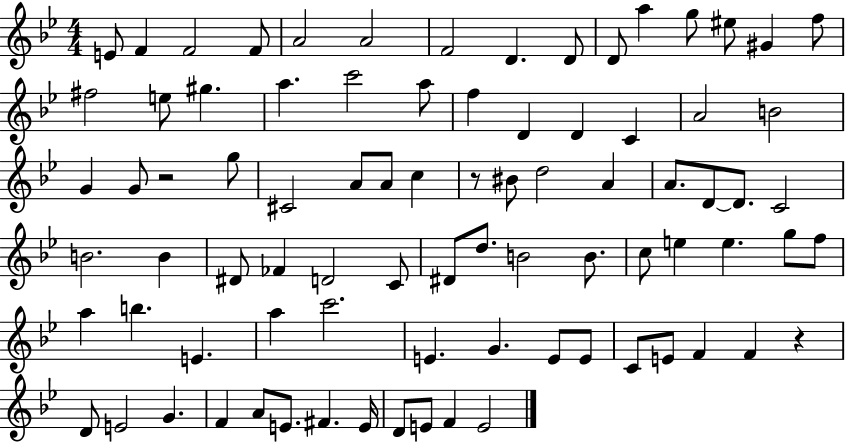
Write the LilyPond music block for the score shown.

{
  \clef treble
  \numericTimeSignature
  \time 4/4
  \key bes \major
  e'8 f'4 f'2 f'8 | a'2 a'2 | f'2 d'4. d'8 | d'8 a''4 g''8 eis''8 gis'4 f''8 | \break fis''2 e''8 gis''4. | a''4. c'''2 a''8 | f''4 d'4 d'4 c'4 | a'2 b'2 | \break g'4 g'8 r2 g''8 | cis'2 a'8 a'8 c''4 | r8 bis'8 d''2 a'4 | a'8. d'8~ d'8. c'2 | \break b'2. b'4 | dis'8 fes'4 d'2 c'8 | dis'8 d''8. b'2 b'8. | c''8 e''4 e''4. g''8 f''8 | \break a''4 b''4. e'4. | a''4 c'''2. | e'4. g'4. e'8 e'8 | c'8 e'8 f'4 f'4 r4 | \break d'8 e'2 g'4. | f'4 a'8 e'8. fis'4. e'16 | d'8 e'8 f'4 e'2 | \bar "|."
}